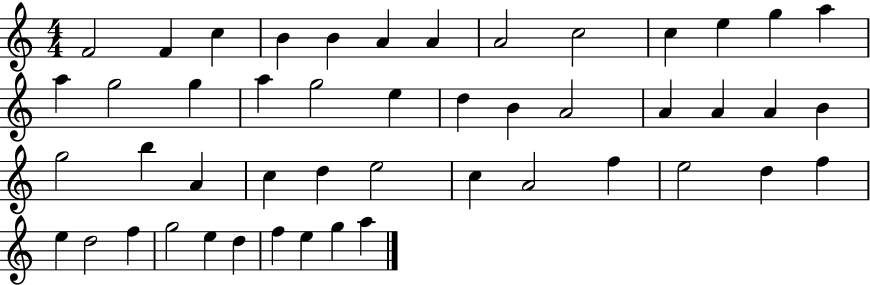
{
  \clef treble
  \numericTimeSignature
  \time 4/4
  \key c \major
  f'2 f'4 c''4 | b'4 b'4 a'4 a'4 | a'2 c''2 | c''4 e''4 g''4 a''4 | \break a''4 g''2 g''4 | a''4 g''2 e''4 | d''4 b'4 a'2 | a'4 a'4 a'4 b'4 | \break g''2 b''4 a'4 | c''4 d''4 e''2 | c''4 a'2 f''4 | e''2 d''4 f''4 | \break e''4 d''2 f''4 | g''2 e''4 d''4 | f''4 e''4 g''4 a''4 | \bar "|."
}